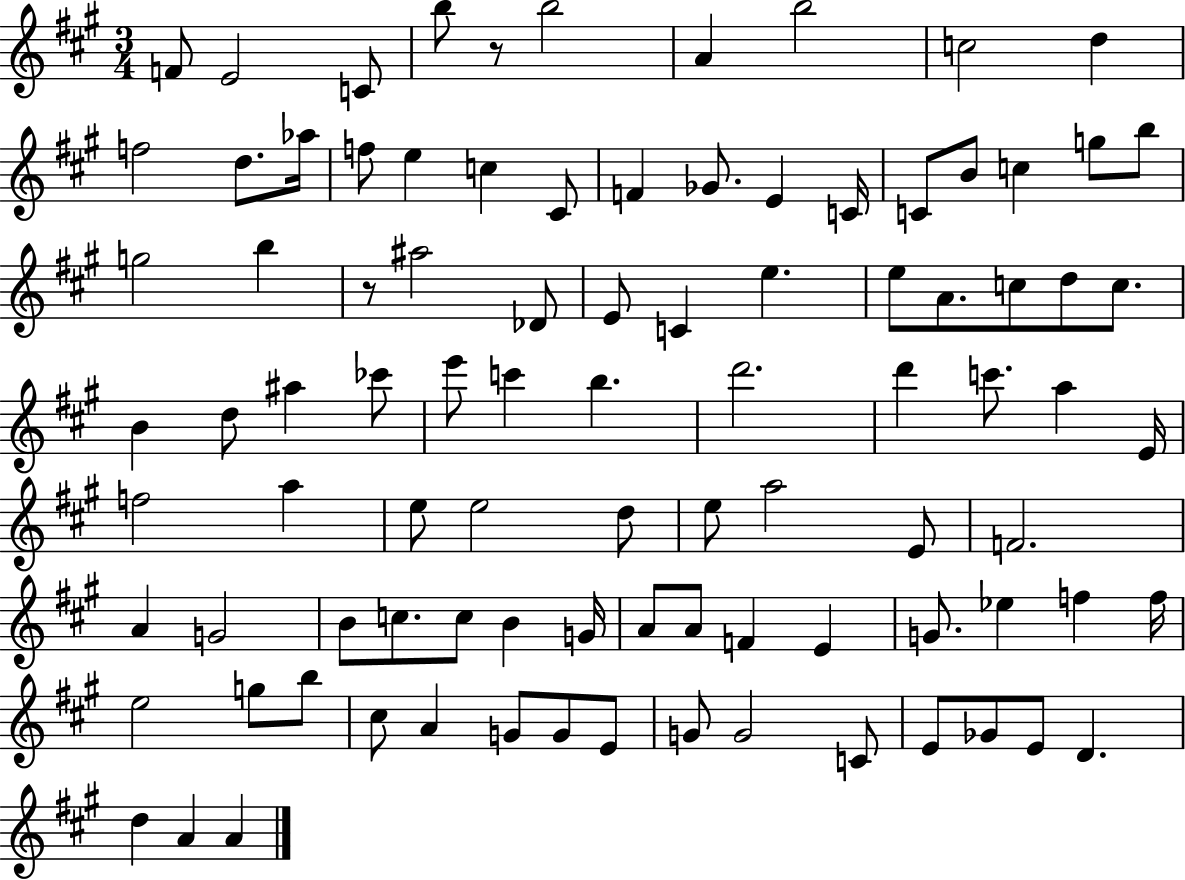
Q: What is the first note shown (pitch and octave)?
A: F4